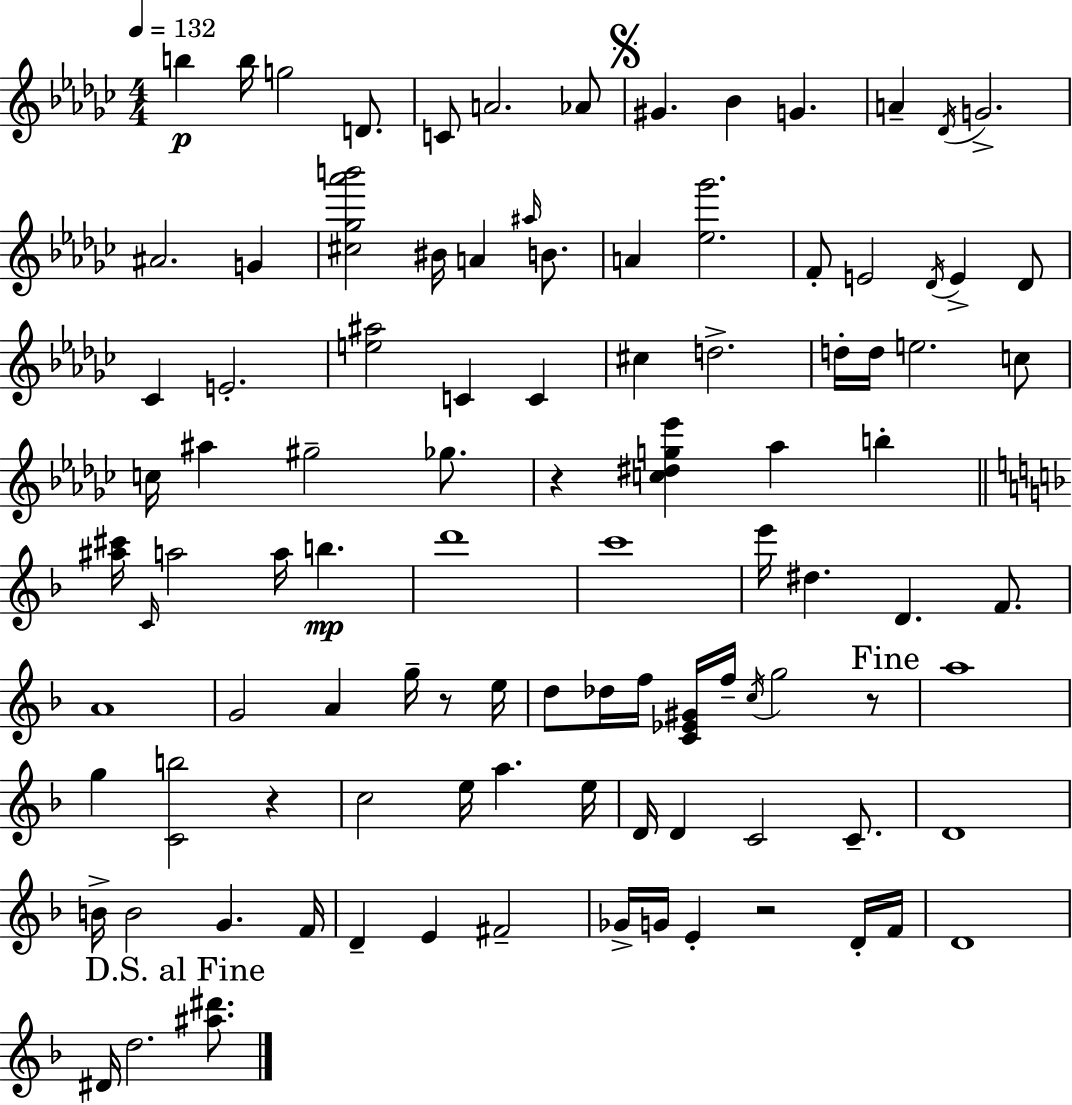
{
  \clef treble
  \numericTimeSignature
  \time 4/4
  \key ees \minor
  \tempo 4 = 132
  b''4\p b''16 g''2 d'8. | c'8 a'2. aes'8 | \mark \markup { \musicglyph "scripts.segno" } gis'4. bes'4 g'4. | a'4-- \acciaccatura { des'16 } g'2.-> | \break ais'2. g'4 | <cis'' ges'' aes''' b'''>2 bis'16 a'4 \grace { ais''16 } b'8. | a'4 <ees'' ges'''>2. | f'8-. e'2 \acciaccatura { des'16 } e'4-> des'8 | \break ces'4 e'2.-. | <e'' ais''>2 c'4 c'4 | cis''4 d''2.-> | d''16-. d''16 e''2. c''8 | \break c''16 ais''4 gis''2-- ges''8. | r4 <c'' dis'' g'' ees'''>4 aes''4 b''4-. | \bar "||" \break \key d \minor <ais'' cis'''>16 \grace { c'16 } a''2 a''16 b''4.\mp | d'''1 | c'''1 | e'''16 dis''4. d'4. f'8. | \break a'1 | g'2 a'4 g''16-- r8 e''16 | d''8 des''16 f''16 <c' ees' gis'>16 f''16-- \acciaccatura { c''16 } g''2 r8 | \once \override Score.RehearsalMark.break-visibility = #begin-of-line-invisible \once \override Score.RehearsalMark.self-alignment-X = #RIGHT \mark "Fine" a''1 | \break g''4 <c' b''>2 r4 | c''2 e''16 a''4. e''16 | d'16 d'4 c'2 c'8.-- | d'1 | \break b'16-> b'2 g'4. f'16 | d'4-- e'4 fis'2-- | ges'16-> g'16 e'4-. r2 d'16-. f'16 | d'1 | \break dis'16 d''2. <ais'' dis'''>8. | \once \override Score.RehearsalMark.break-visibility = #begin-of-line-invisible \once \override Score.RehearsalMark.self-alignment-X = #RIGHT \mark "D.S. al Fine" \bar "|."
}